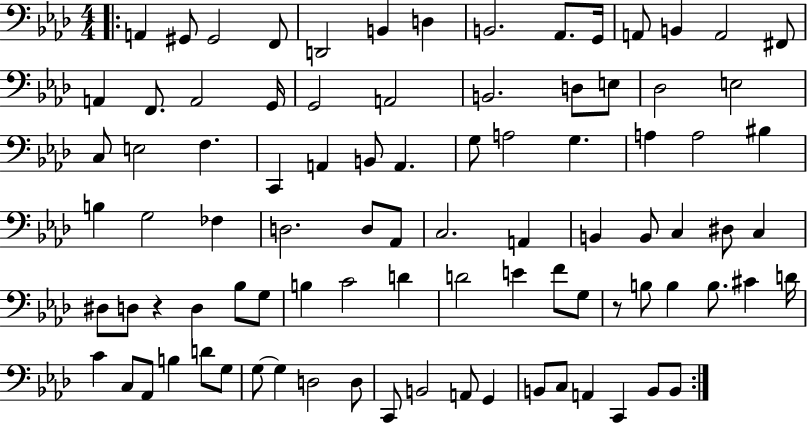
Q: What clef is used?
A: bass